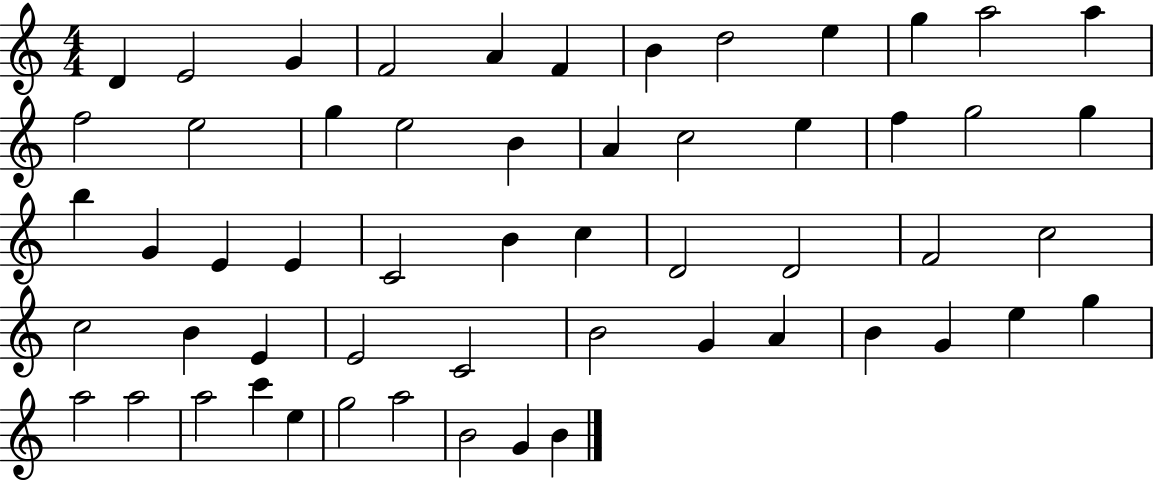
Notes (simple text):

D4/q E4/h G4/q F4/h A4/q F4/q B4/q D5/h E5/q G5/q A5/h A5/q F5/h E5/h G5/q E5/h B4/q A4/q C5/h E5/q F5/q G5/h G5/q B5/q G4/q E4/q E4/q C4/h B4/q C5/q D4/h D4/h F4/h C5/h C5/h B4/q E4/q E4/h C4/h B4/h G4/q A4/q B4/q G4/q E5/q G5/q A5/h A5/h A5/h C6/q E5/q G5/h A5/h B4/h G4/q B4/q